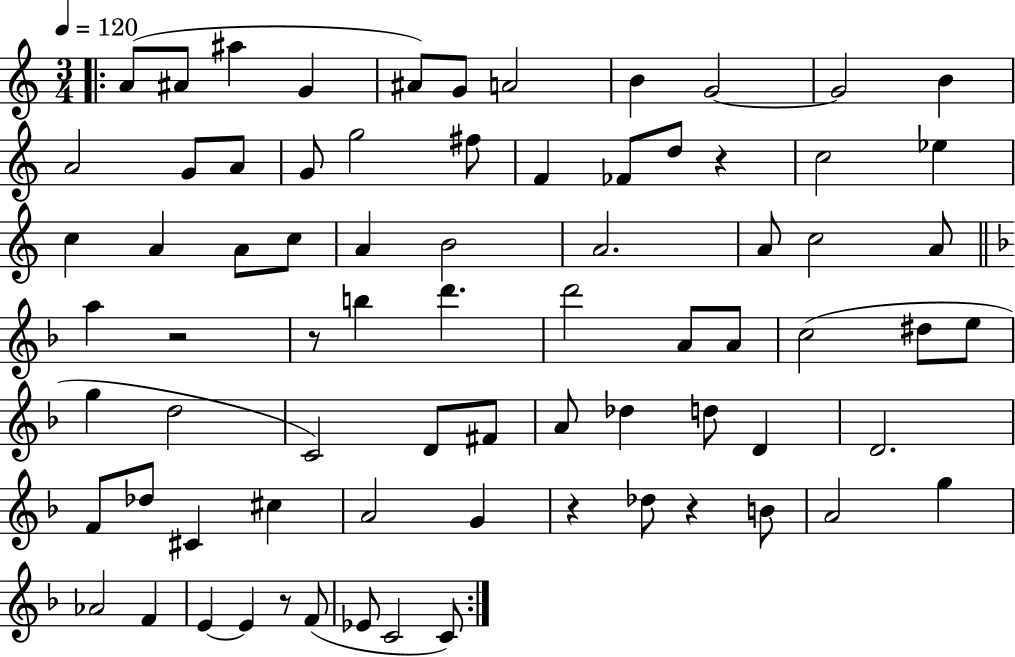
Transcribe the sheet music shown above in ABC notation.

X:1
T:
M:3/4
L:1/8
Q:1/4=120
K:C
|: (A ^A ^a2 G2 | ^A) G =A4 | B2 G4- | G4 B2 |
A4 G A | G g4 ^f | F2 _F d z2 | c4 _e2 |
c2 A2 A c | A2 B4 | A6 | A c4 A ||
K:F
a2 z4 | z =b2 d'3 | d'4 A A | (c4 ^d e |
g2 d4 | C4) D ^F | A _d2 =d =D2 | D6 |
F _d ^C2 ^c2 | A4 G2 | z2 _d z2 =B | A4 g2 |
_A4 F2 | E2- E2 z (F | _E C4 C) :|